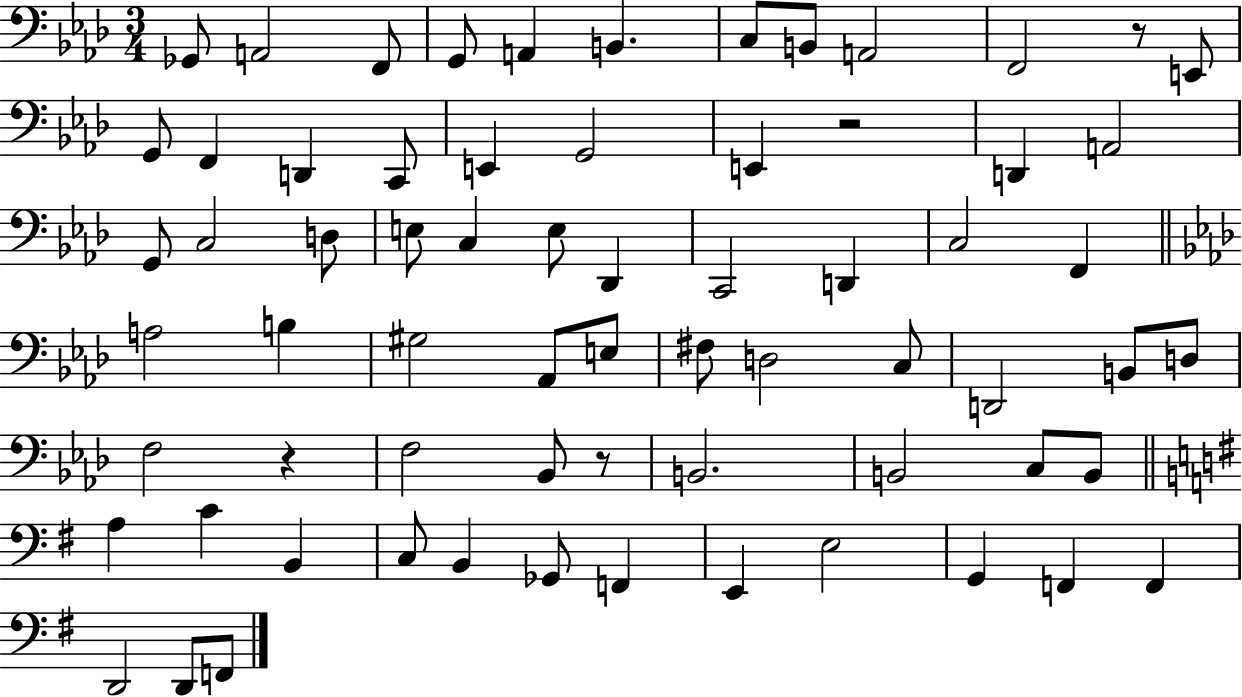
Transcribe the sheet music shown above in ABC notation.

X:1
T:
M:3/4
L:1/8
K:Ab clef=bass
_G,, =A,,4 F,, | G,, =A,,2 =B,,3 | C, =B,, =A,,4 | F,,4 z =E,, |
G,, F,,2 =D,,2 C,, | =E,,2 G,,4 | =E,,2 z4 | =D,,2 =A,,4 |
G,, C,4 =D, | =E, C,2 =E, D,,2 | C,,4 =D,,2 | C,4 F,,2 ||
K:Ab clef=bass
=A,4 =B,2 | ^G,4 A,, =E, | ^F, =D,4 C, | =D,,4 =B,, =D, |
F,4 z2 | F,4 B,, z | =B,,6 | =B,,4 C, =B,, ||
K:G clef=bass
A,2 C2 B,,2 | C, B,,2 _G,, =F,,2 | E,,2 E,4 | G,,2 =F,,2 =F,,2 |
D,,4 D,, =F,, |]